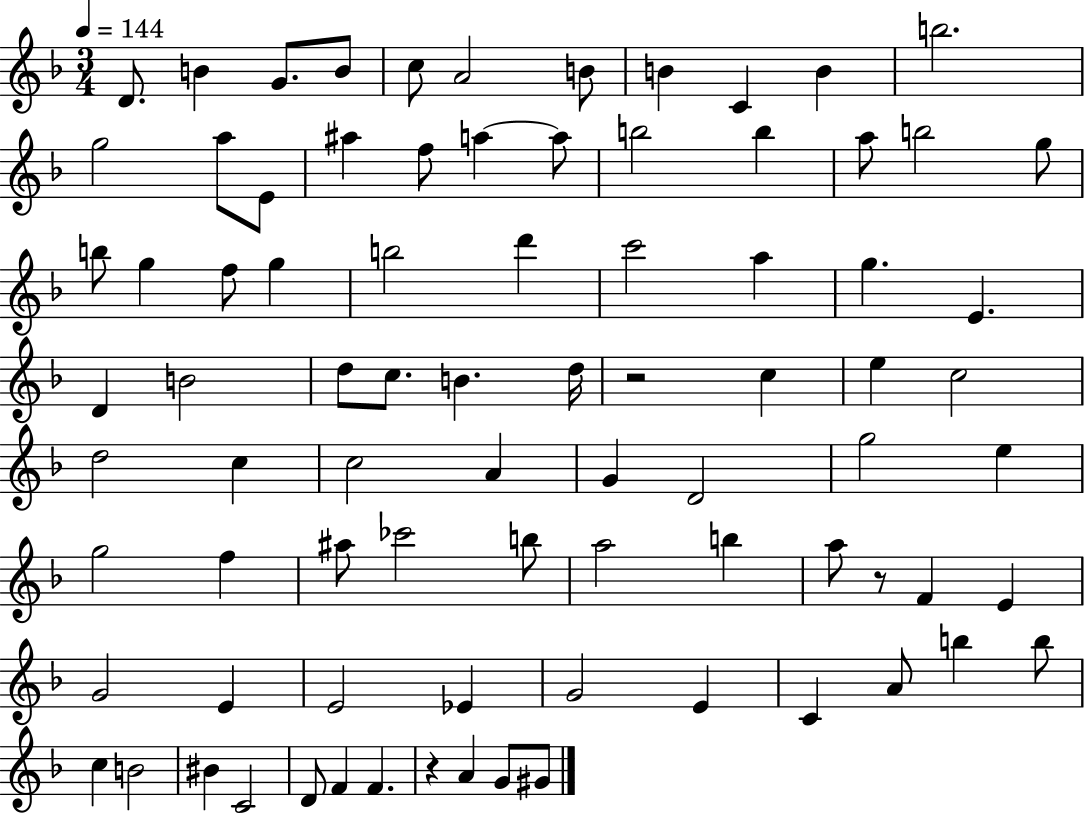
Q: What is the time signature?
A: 3/4